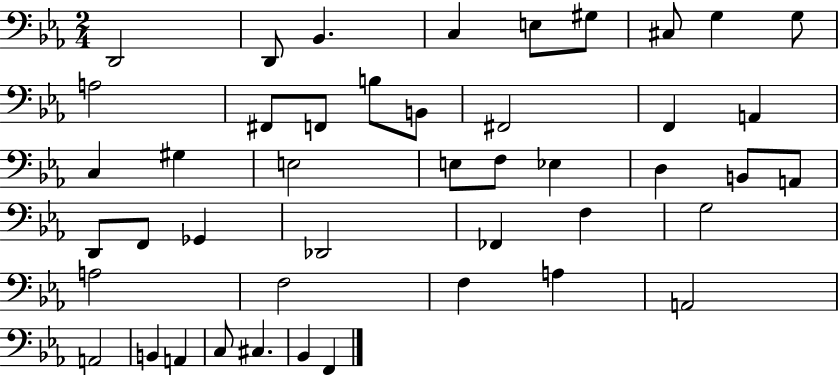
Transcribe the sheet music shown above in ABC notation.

X:1
T:
M:2/4
L:1/8
K:Eb clef=bass
D,,4 | D,, B,,3 | C,2 =E, ^G, | ^C, G,2 G, |
=A,4 | ^F,, =F,, =B, =B,, | ^F,,4 | F,,2 =A,,2 |
C,2 ^G,2 | =E,4 | =E, F, _E,2 | D,2 =B,, =A,, |
D,, F,, _G,,2 | _D,,4 | _F,,2 =F,2 | G,4 |
=A,4 | F,4 | F,2 =A,2 | =A,,4 |
=A,,4 | =B,,2 =A,,2 | C, ^C,3 | B,,2 F,,2 |]